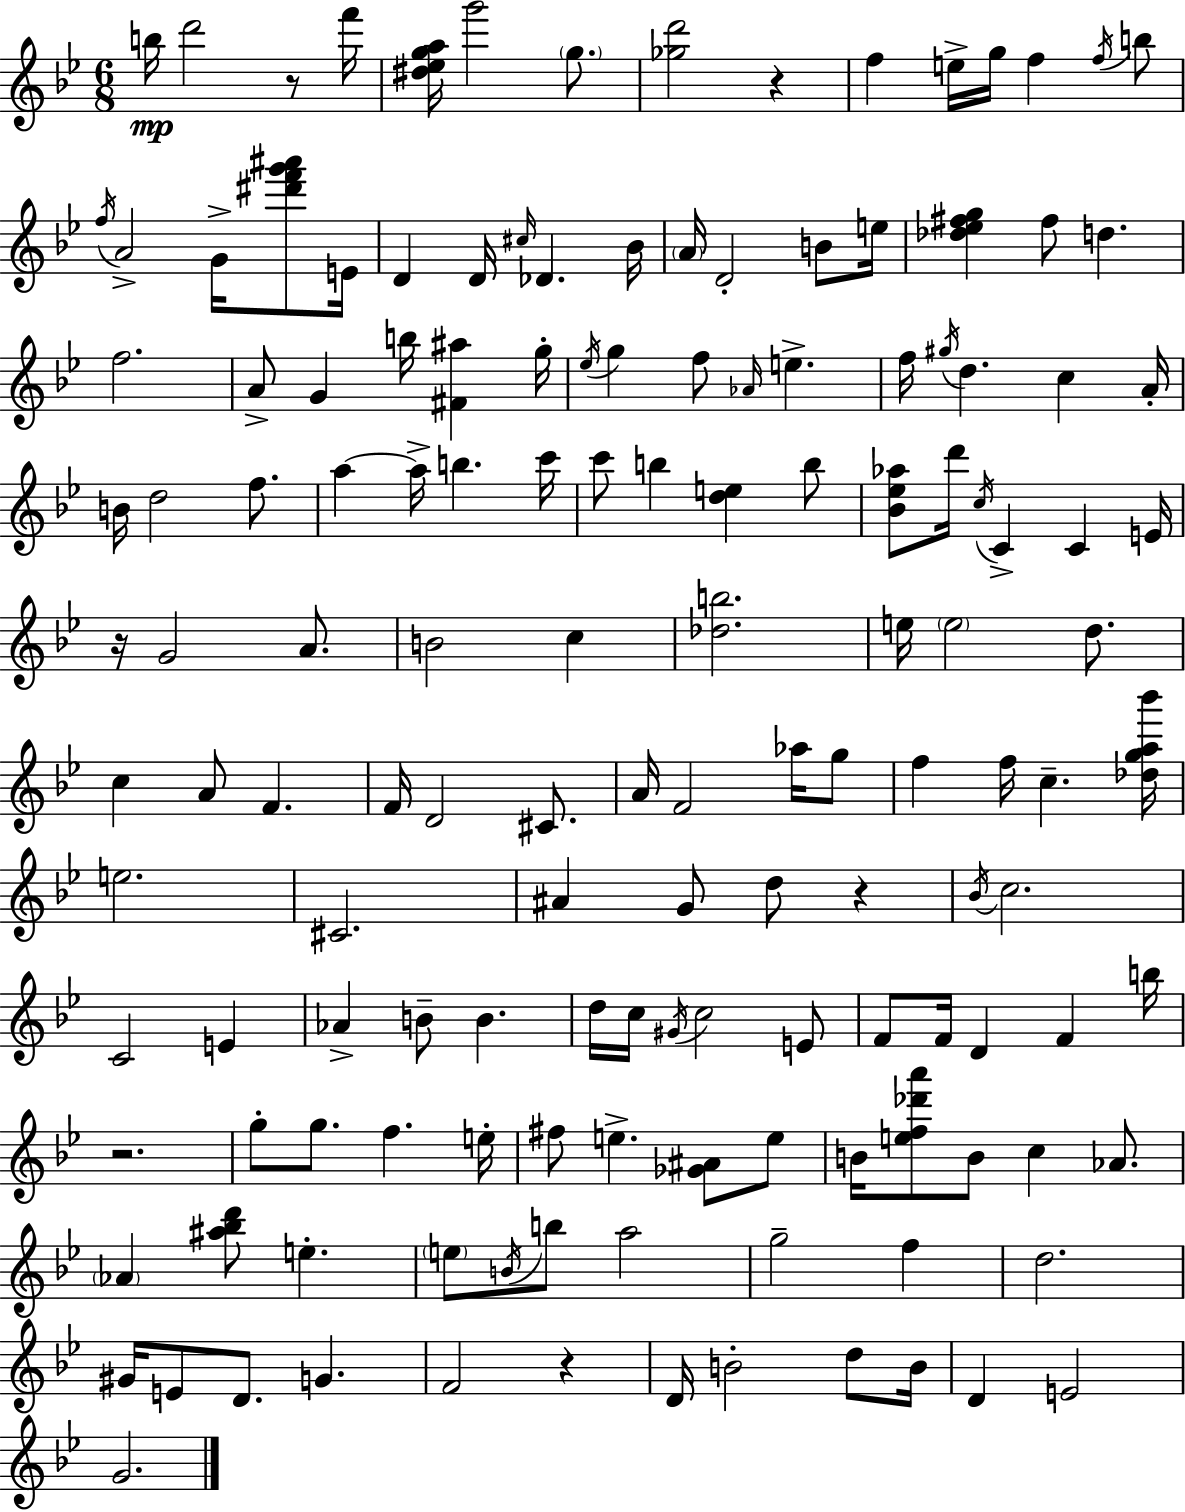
B5/s D6/h R/e F6/s [D#5,Eb5,G5,A5]/s G6/h G5/e. [Gb5,D6]/h R/q F5/q E5/s G5/s F5/q {F5/s} B5/e {F5/s} A4/h G4/s [D#6,F6,G6,A#6]/e E4/s D4/q D4/s {C#5/s} Db4/q. Bb4/s A4/s D4/h B4/e E5/s [Db5,Eb5,F#5,G5]/q F#5/e D5/q. F5/h. A4/e G4/q B5/s [F#4,A#5]/q G5/s {Eb5/s} G5/q F5/e {Ab4/s} E5/q. F5/s {G#5/s} D5/q. C5/q A4/s B4/s D5/h F5/e. A5/q A5/s B5/q. C6/s C6/e B5/q [D5,E5]/q B5/e [Bb4,Eb5,Ab5]/e D6/s {C5/s} C4/q C4/q E4/s R/s G4/h A4/e. B4/h C5/q [Db5,B5]/h. E5/s E5/h D5/e. C5/q A4/e F4/q. F4/s D4/h C#4/e. A4/s F4/h Ab5/s G5/e F5/q F5/s C5/q. [Db5,G5,A5,Bb6]/s E5/h. C#4/h. A#4/q G4/e D5/e R/q {Bb4/s} C5/h. C4/h E4/q Ab4/q B4/e B4/q. D5/s C5/s {G#4/s} C5/h E4/e F4/e F4/s D4/q F4/q B5/s R/h. G5/e G5/e. F5/q. E5/s F#5/e E5/q. [Gb4,A#4]/e E5/e B4/s [E5,F5,Db6,A6]/e B4/e C5/q Ab4/e. Ab4/q [A#5,Bb5,D6]/e E5/q. E5/e {B4/s} B5/e A5/h G5/h F5/q D5/h. G#4/s E4/e D4/e. G4/q. F4/h R/q D4/s B4/h D5/e B4/s D4/q E4/h G4/h.